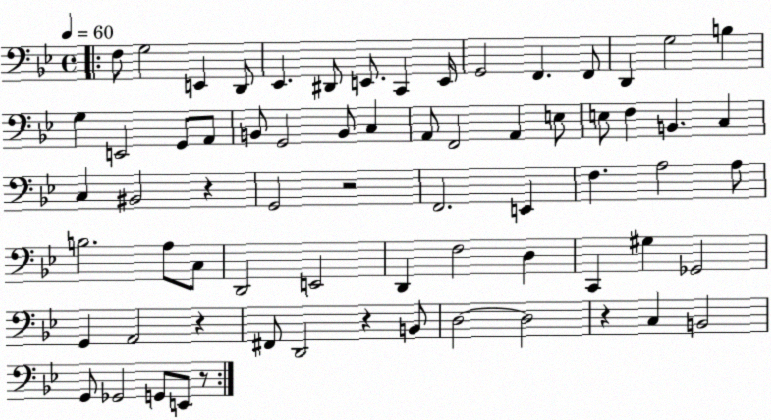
X:1
T:
M:C
L:1/8
Q:1/4=60
K:Bb clef=bass
|: F, G,4 =E,,2 D,, | E,,3 ^D,, =E,,3/2 C,,2 =E,,/2 | G,,4 F,,3 F,, | D,,2 G,4 =B,2 |
G,2 =E,,4 G,, A,, | =B,, G,,4 =B,, C,2 | A,, F,,4 A,,2 =E, | =E, F,2 =B,,3 C,2 |
C,2 ^B,,4 z2 | G,,4 z4 | F,,6 =E,,2 | F,3 A,4 A, |
=B,6 A, C, | D,,4 =E,,4 | D,,2 F,4 D,2 | C,,2 ^G,2 _G,,4 |
G,,2 A,,4 z2 | ^F,, D,,4 z2 =B,, | D,4- D,4 | z2 C,2 =B,,4 |
G,, _G,,4 =G,, =E,, z :|